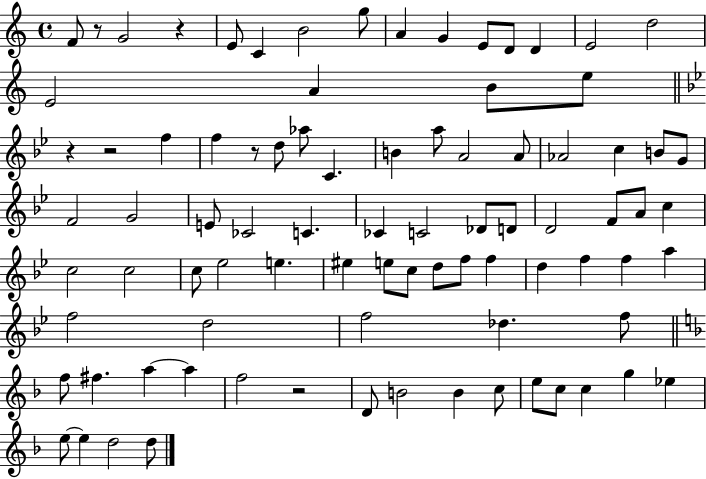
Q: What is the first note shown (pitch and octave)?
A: F4